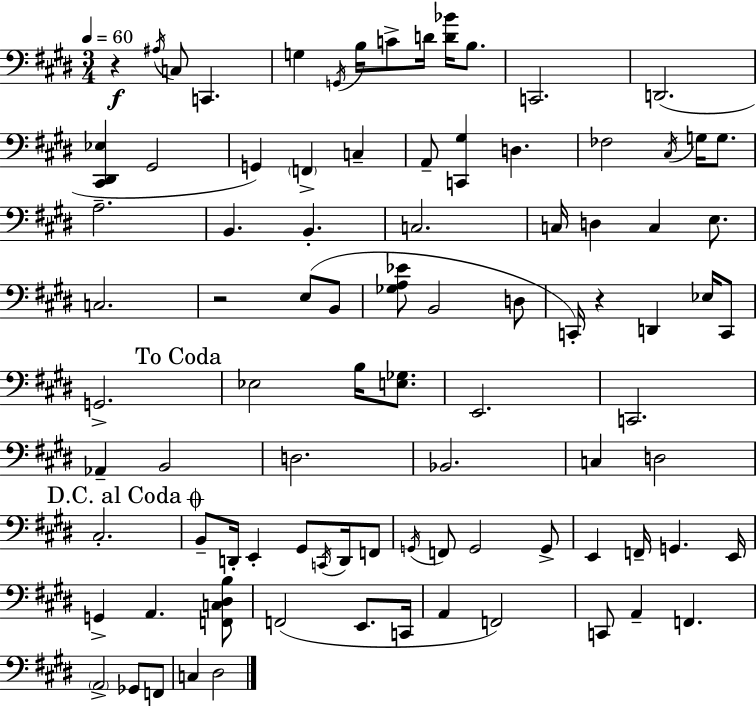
R/q {A#3/s} C3/e C2/q. G3/q {G2/s} B3/s C4/e D4/s [D4,Bb4]/s B3/e. C2/h. D2/h. [C#2,D#2,Eb3]/q G#2/h G2/q F2/q C3/q A2/e [C2,G#3]/q D3/q. Fb3/h {C#3/s} G3/s G3/e. A3/h. B2/q. B2/q. C3/h. C3/s D3/q C3/q E3/e. C3/h. R/h E3/e B2/e [Gb3,A3,Eb4]/e B2/h D3/e C2/s R/q D2/q Eb3/s C2/e G2/h. Eb3/h B3/s [E3,Gb3]/e. E2/h. C2/h. Ab2/q B2/h D3/h. Bb2/h. C3/q D3/h C#3/h. B2/e D2/s E2/q G#2/e {C2/s} D2/s F2/e {G2/s} F2/e G2/h G2/e E2/q F2/s G2/q. E2/s G2/q A2/q. [F2,C3,D#3,B3]/e F2/h E2/e. C2/s A2/q F2/h C2/e A2/q F2/q. A2/h Gb2/e F2/e C3/q D#3/h